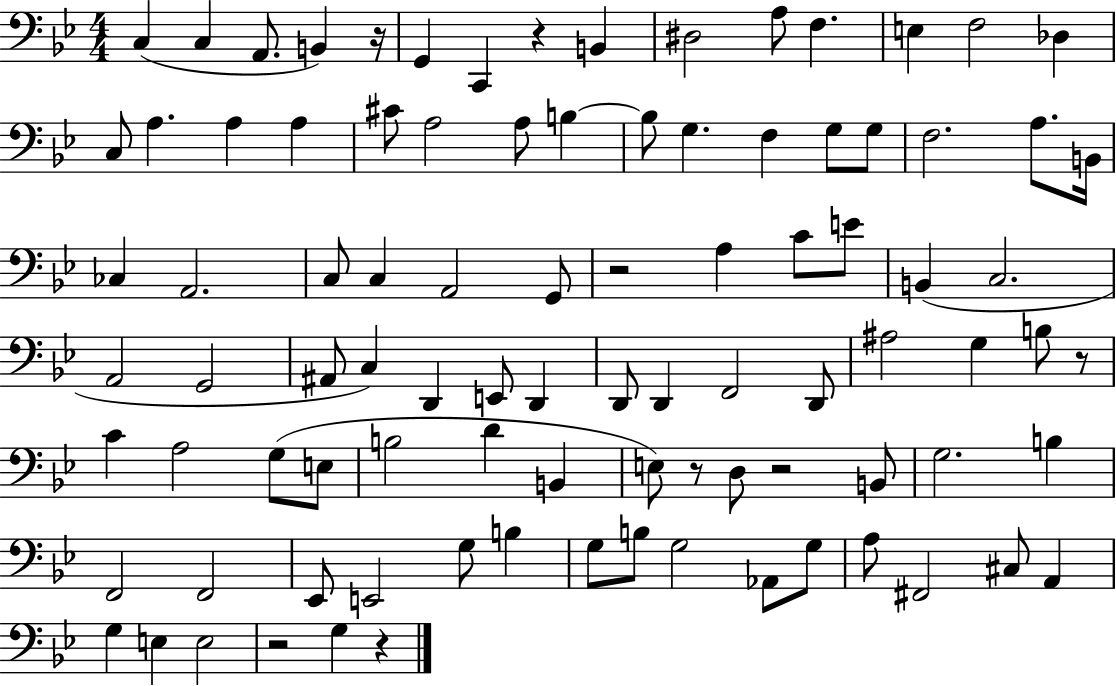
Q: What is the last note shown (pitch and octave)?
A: G3